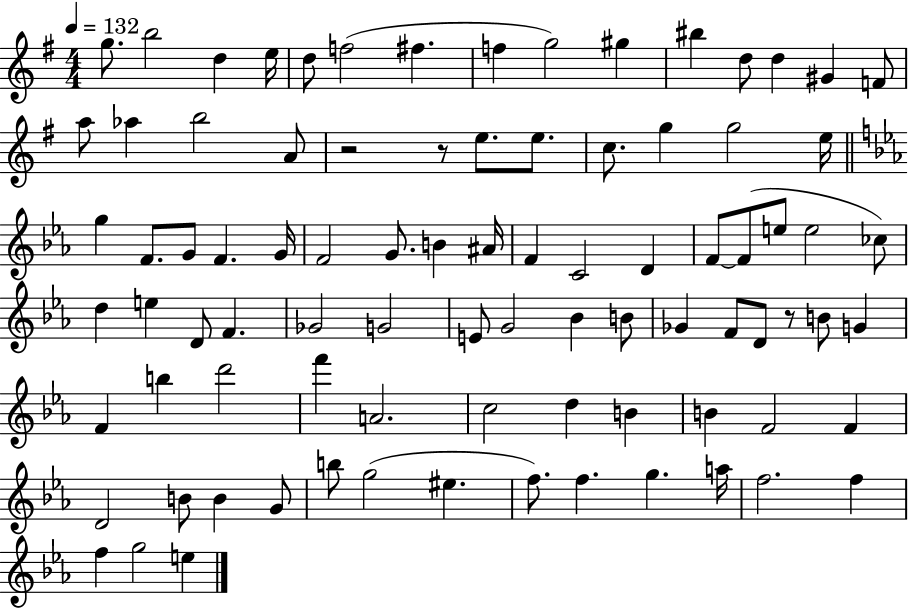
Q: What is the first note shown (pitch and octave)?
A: G5